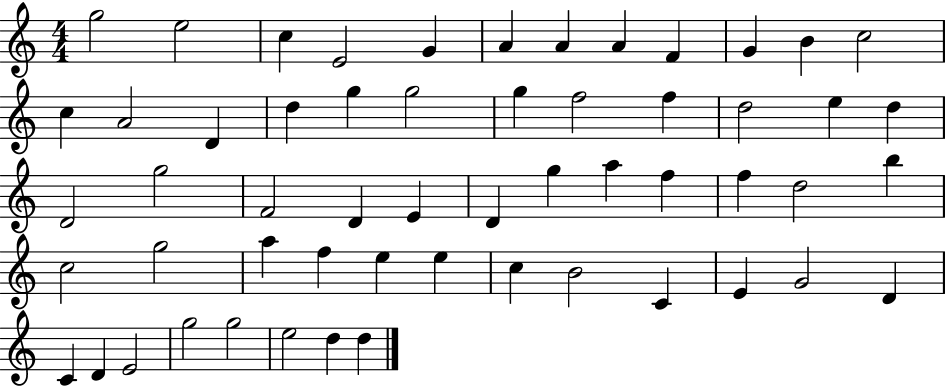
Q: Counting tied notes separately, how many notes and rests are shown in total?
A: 56